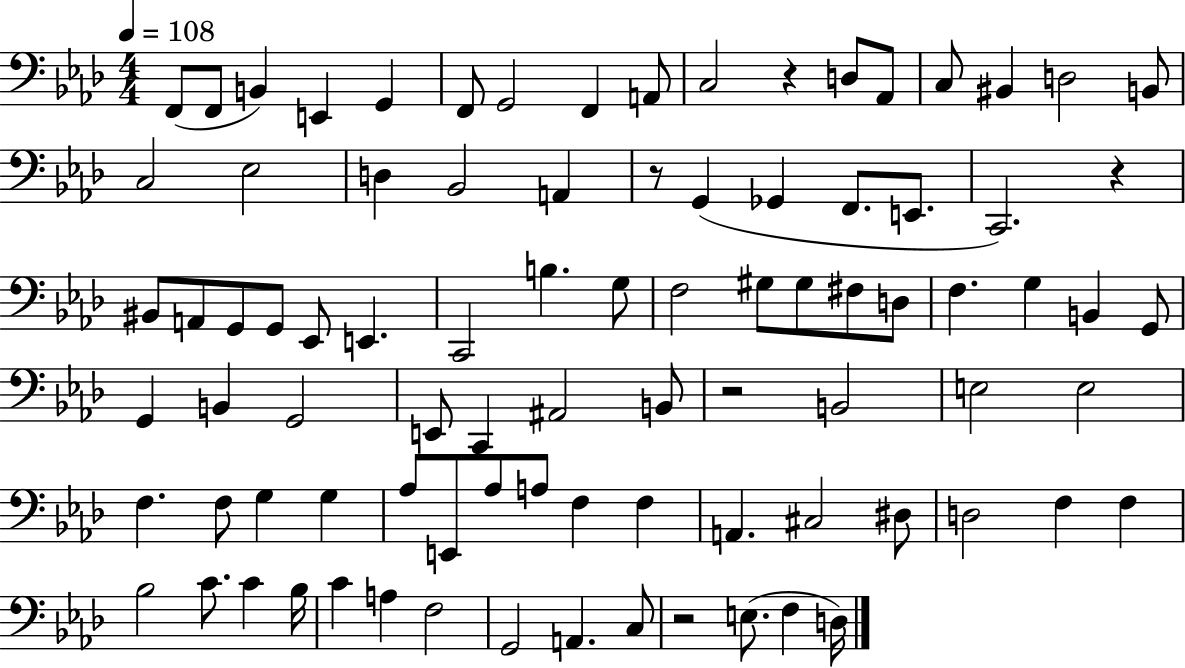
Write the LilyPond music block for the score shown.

{
  \clef bass
  \numericTimeSignature
  \time 4/4
  \key aes \major
  \tempo 4 = 108
  f,8( f,8 b,4) e,4 g,4 | f,8 g,2 f,4 a,8 | c2 r4 d8 aes,8 | c8 bis,4 d2 b,8 | \break c2 ees2 | d4 bes,2 a,4 | r8 g,4( ges,4 f,8. e,8. | c,2.) r4 | \break bis,8 a,8 g,8 g,8 ees,8 e,4. | c,2 b4. g8 | f2 gis8 gis8 fis8 d8 | f4. g4 b,4 g,8 | \break g,4 b,4 g,2 | e,8 c,4 ais,2 b,8 | r2 b,2 | e2 e2 | \break f4. f8 g4 g4 | aes8 e,8 aes8 a8 f4 f4 | a,4. cis2 dis8 | d2 f4 f4 | \break bes2 c'8. c'4 bes16 | c'4 a4 f2 | g,2 a,4. c8 | r2 e8.( f4 d16) | \break \bar "|."
}